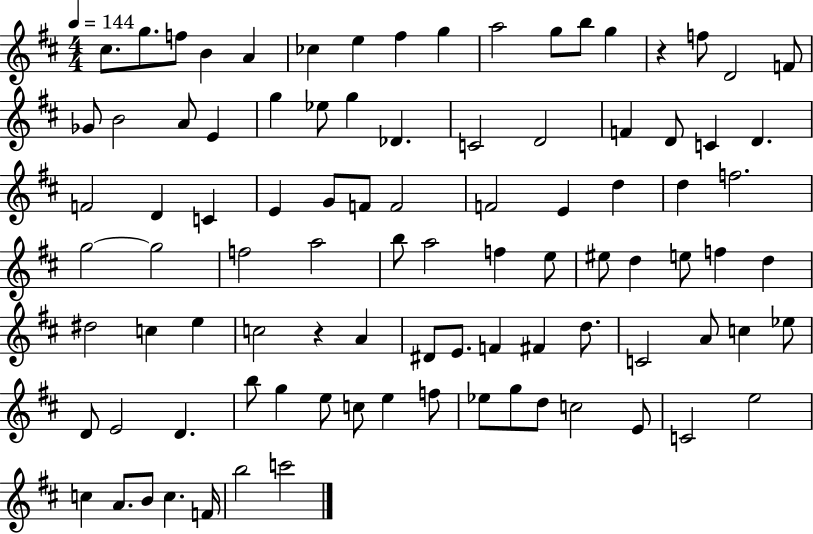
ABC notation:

X:1
T:
M:4/4
L:1/8
Q:1/4=144
K:D
c3/2 g3/2 =f B2 A2 | _c2 e2 f2 g2 | a4 g b g2 | z2 =f D4 =F |
_G B4 A E2 | g2 _e g2 _D3 | =C4 D4 | =F2 D =C2 D3 |
=F4 D2 =C2 | E2 G =F =F4 | =F4 E2 d2 | d2 =f6 |
g4- g4 | =f4 a4 | b a4 =f2 e | ^e d2 =e =f2 d2 |
^d4 =c2 e2 | =c4 z2 A2 | ^D E3/2 =F2 ^F2 =d3/2 | =C4 A =c2 _e |
D E4 D3 | b g2 e =c e2 =f | _e g d =c4 =E | =C4 e4 |
=c2 A3/2 B =c3 =F/2 | b4 =c'4 |]